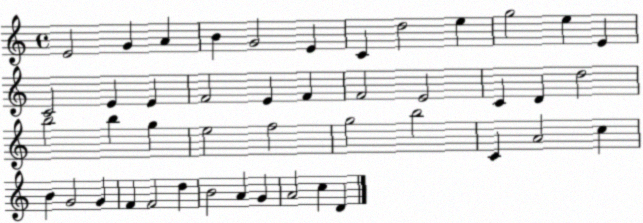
X:1
T:
M:C
L:1/8
K:C
E4 G2 A2 | B2 G4 E2 | C2 d4 e2 | g4 e2 E2 |
C4 E2 E2 | F4 E2 F2 | F4 E4 | C2 D2 d4 |
b4 b2 g2 | e4 f4 | g4 b4 | C2 A4 c2 |
B2 G4 G2 | F2 F4 d2 | B4 A2 G2 | A4 c2 D2 |]